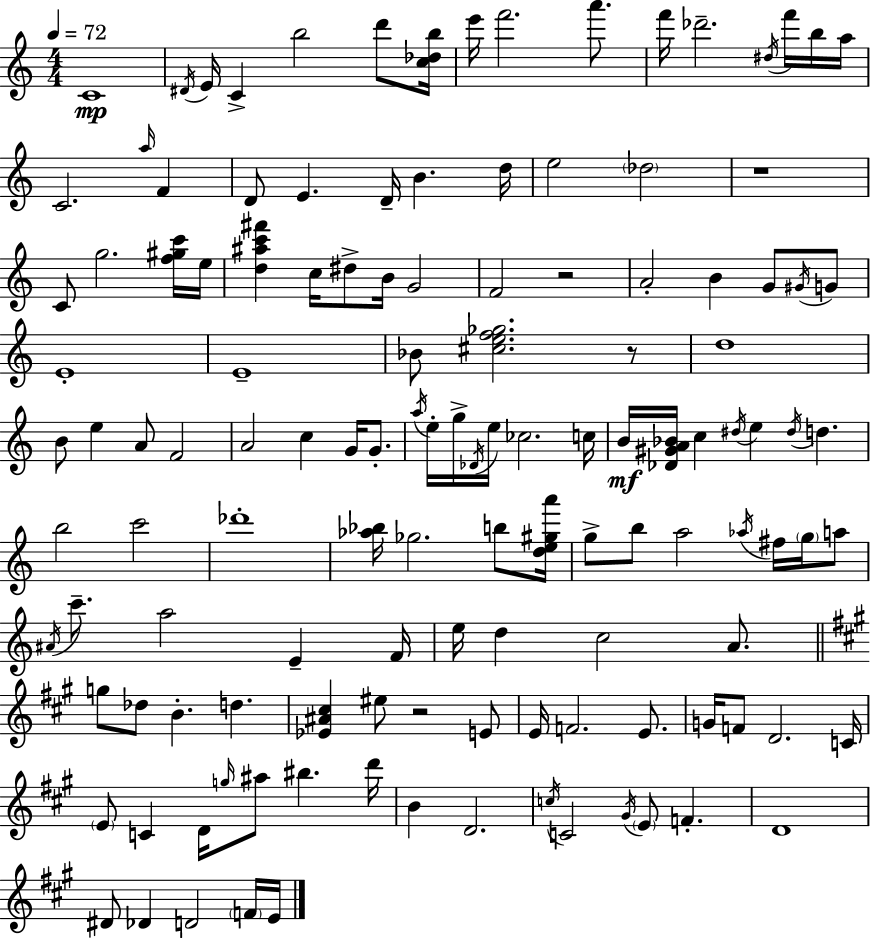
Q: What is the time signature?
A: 4/4